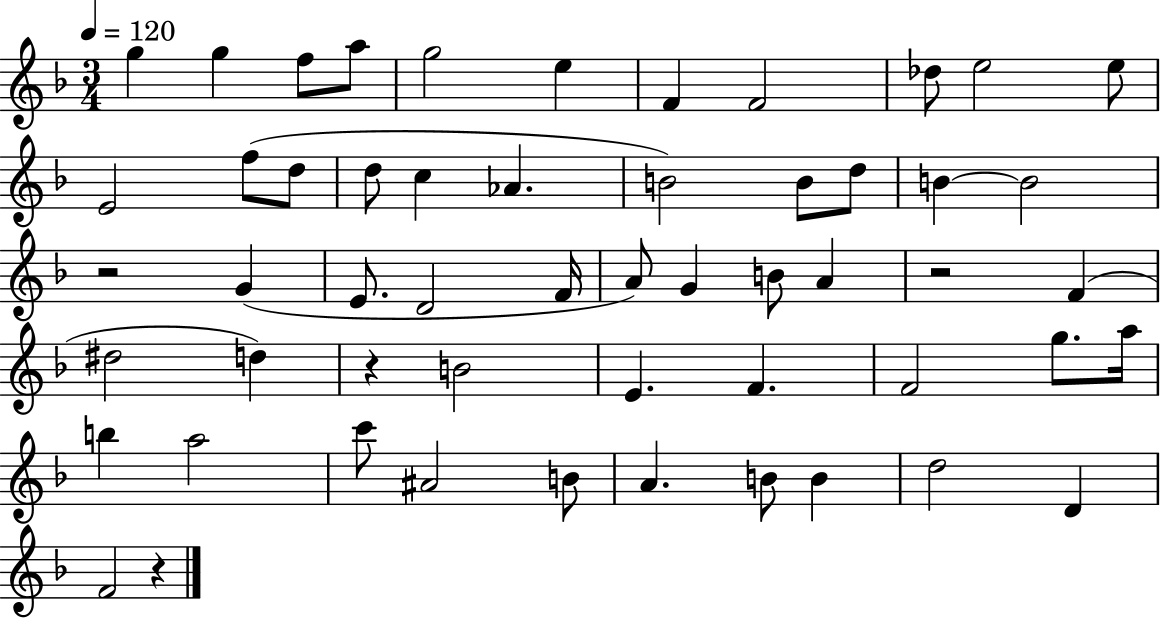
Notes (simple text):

G5/q G5/q F5/e A5/e G5/h E5/q F4/q F4/h Db5/e E5/h E5/e E4/h F5/e D5/e D5/e C5/q Ab4/q. B4/h B4/e D5/e B4/q B4/h R/h G4/q E4/e. D4/h F4/s A4/e G4/q B4/e A4/q R/h F4/q D#5/h D5/q R/q B4/h E4/q. F4/q. F4/h G5/e. A5/s B5/q A5/h C6/e A#4/h B4/e A4/q. B4/e B4/q D5/h D4/q F4/h R/q